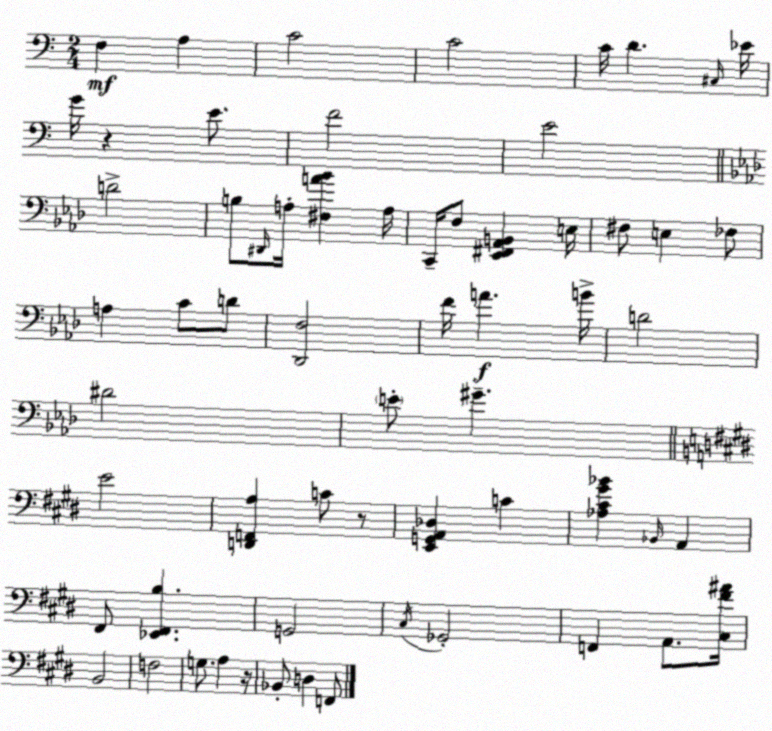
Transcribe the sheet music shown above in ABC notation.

X:1
T:
M:2/4
L:1/8
K:Am clef=bass
!mf!F,2 A,2 | C4 | C4 | C/2 D3 {^C,/2} _E/2 |
G/2 z2 E3/2 | F4 | E4 ||
K:Ab clef=bass
!accent!=D4 | =B, {^D,,/2} .=A,/2 [^F,=A_B]2 =A,/2 | !tenuto!C,,/2 F, [E,,^F,,A,,=B,,]2 =E,/2 | ^F, =E,2 _F, |
=A,2 C =D | [D,,F,]4 | F/2 !f!=A3 !accent!=B/2 | =D4 |
^D4 | .=E !tenuto!^G3 ||
K:E clef=bass
E4 | [=D,,=F,,A,]2 =C z | [E,,=G,,A,,_D,]2 =C2 | [_A,CG_B]2 {_B,,/2} =A,,2 |
F,, [_E,,F,,B,]3 | =G,,4 | {/C,/2} ._G,,4 | =F,,2 A,,3/2 [C,^F^A]/2 |
B,,4 | =F,4 | =G,3/2 A,2 z/2 | ._B,, =D,2 =F,, |]